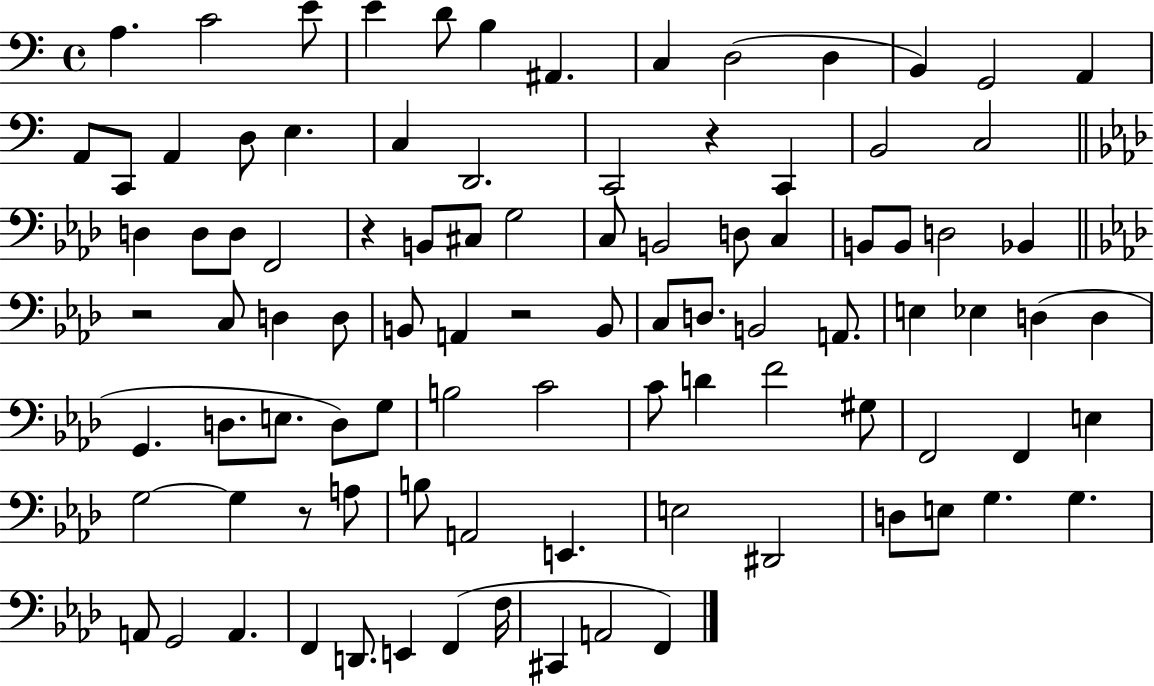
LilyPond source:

{
  \clef bass
  \time 4/4
  \defaultTimeSignature
  \key c \major
  a4. c'2 e'8 | e'4 d'8 b4 ais,4. | c4 d2( d4 | b,4) g,2 a,4 | \break a,8 c,8 a,4 d8 e4. | c4 d,2. | c,2 r4 c,4 | b,2 c2 | \break \bar "||" \break \key aes \major d4 d8 d8 f,2 | r4 b,8 cis8 g2 | c8 b,2 d8 c4 | b,8 b,8 d2 bes,4 | \break \bar "||" \break \key aes \major r2 c8 d4 d8 | b,8 a,4 r2 b,8 | c8 d8. b,2 a,8. | e4 ees4 d4( d4 | \break g,4. d8. e8. d8) g8 | b2 c'2 | c'8 d'4 f'2 gis8 | f,2 f,4 e4 | \break g2~ g4 r8 a8 | b8 a,2 e,4. | e2 dis,2 | d8 e8 g4. g4. | \break a,8 g,2 a,4. | f,4 d,8. e,4 f,4( f16 | cis,4 a,2 f,4) | \bar "|."
}